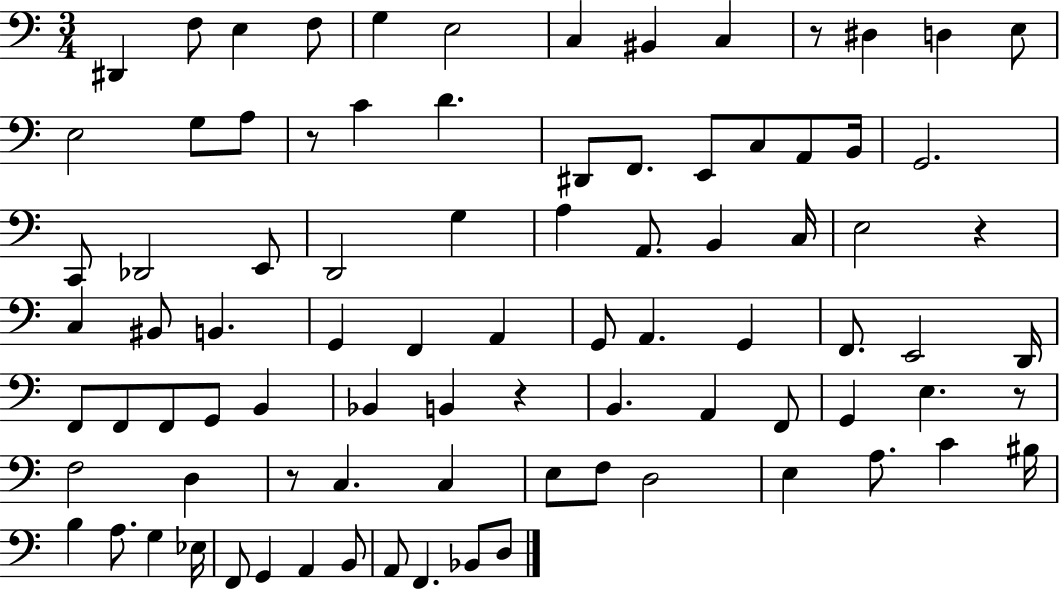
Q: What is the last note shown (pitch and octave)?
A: D3